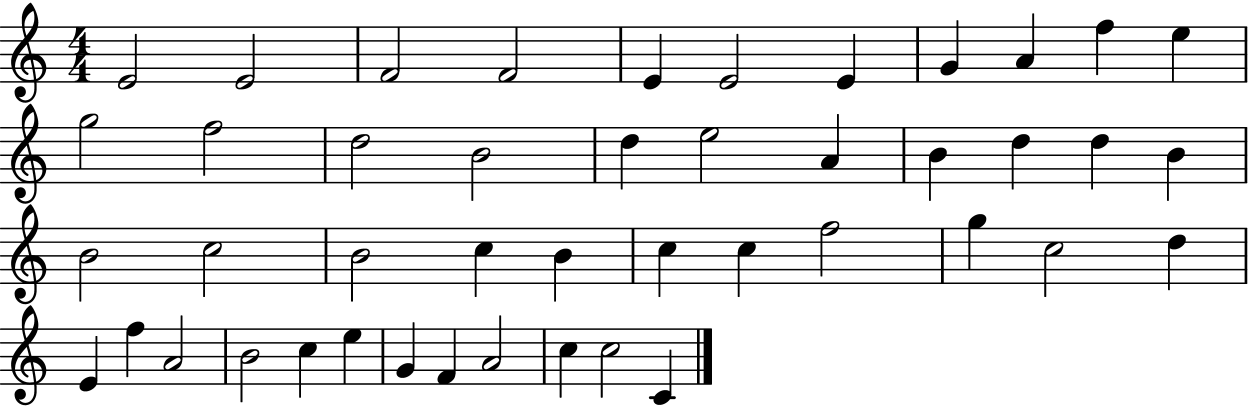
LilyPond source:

{
  \clef treble
  \numericTimeSignature
  \time 4/4
  \key c \major
  e'2 e'2 | f'2 f'2 | e'4 e'2 e'4 | g'4 a'4 f''4 e''4 | \break g''2 f''2 | d''2 b'2 | d''4 e''2 a'4 | b'4 d''4 d''4 b'4 | \break b'2 c''2 | b'2 c''4 b'4 | c''4 c''4 f''2 | g''4 c''2 d''4 | \break e'4 f''4 a'2 | b'2 c''4 e''4 | g'4 f'4 a'2 | c''4 c''2 c'4 | \break \bar "|."
}